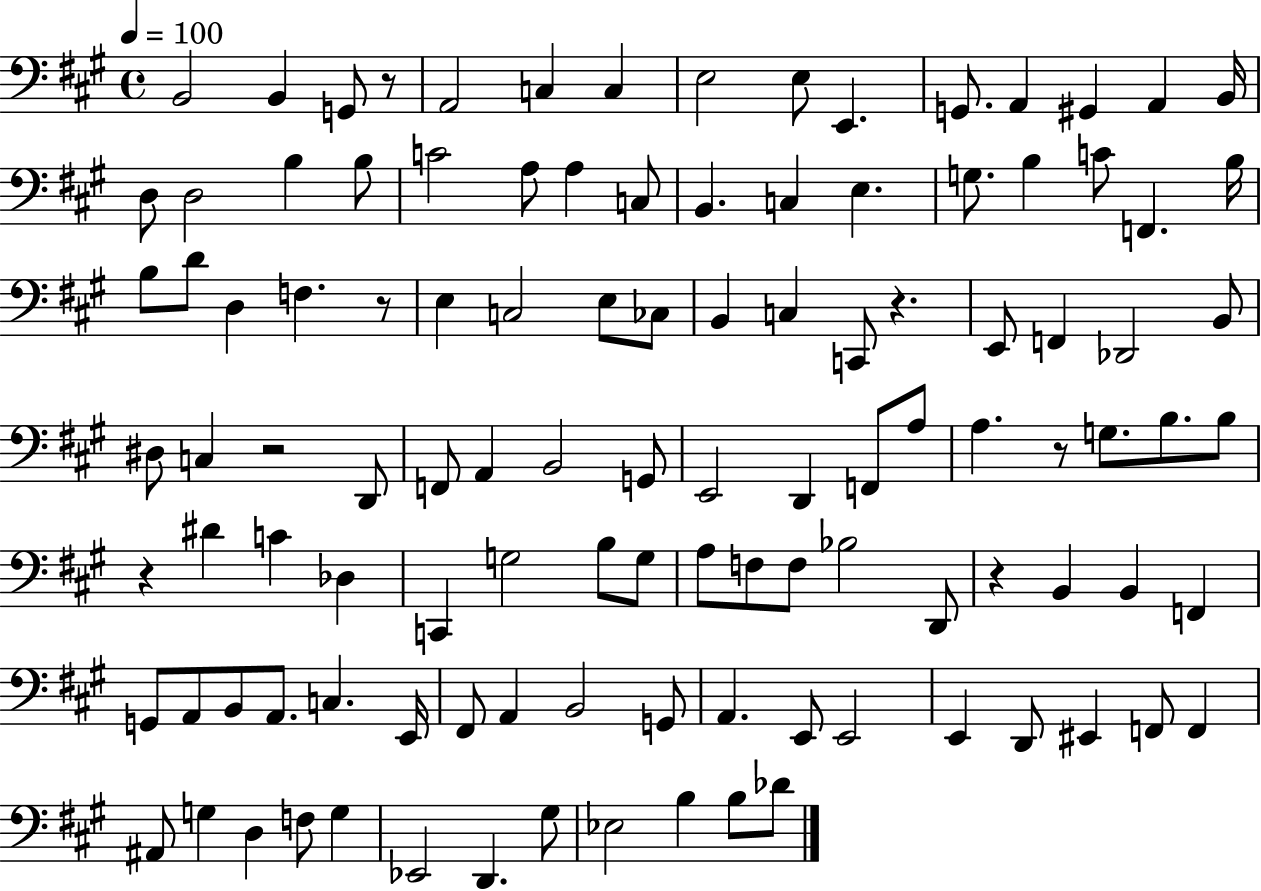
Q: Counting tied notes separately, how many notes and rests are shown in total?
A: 112